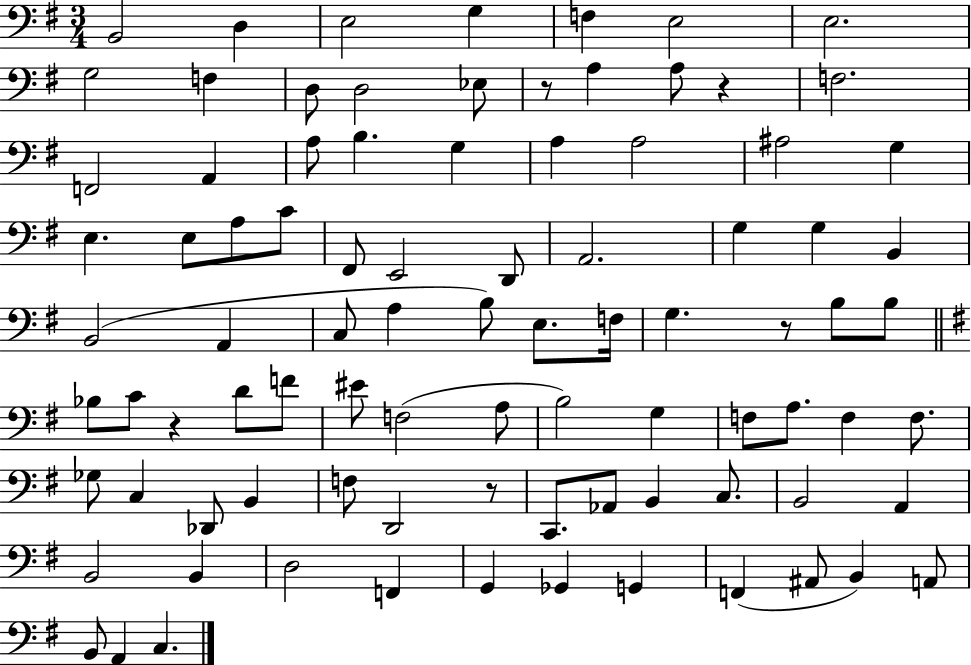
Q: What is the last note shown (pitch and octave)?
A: C3